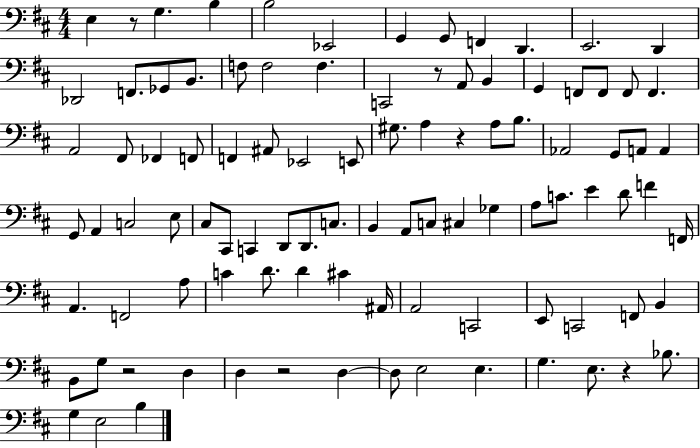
{
  \clef bass
  \numericTimeSignature
  \time 4/4
  \key d \major
  e4 r8 g4. b4 | b2 ees,2 | g,4 g,8 f,4 d,4. | e,2. d,4 | \break des,2 f,8. ges,8 b,8. | f8 f2 f4. | c,2 r8 a,8 b,4 | g,4 f,8 f,8 f,8 f,4. | \break a,2 fis,8 fes,4 f,8 | f,4 ais,8 ees,2 e,8 | gis8. a4 r4 a8 b8. | aes,2 g,8 a,8 a,4 | \break g,8 a,4 c2 e8 | cis8 cis,8 c,4 d,8 d,8. c8. | b,4 a,8 c8 cis4 ges4 | a8 c'8. e'4 d'8 f'4 f,16 | \break a,4. f,2 a8 | c'4 d'8. d'4 cis'4 ais,16 | a,2 c,2 | e,8 c,2 f,8 b,4 | \break b,8 g8 r2 d4 | d4 r2 d4~ | d8 e2 e4. | g4. e8. r4 bes8. | \break g4 e2 b4 | \bar "|."
}